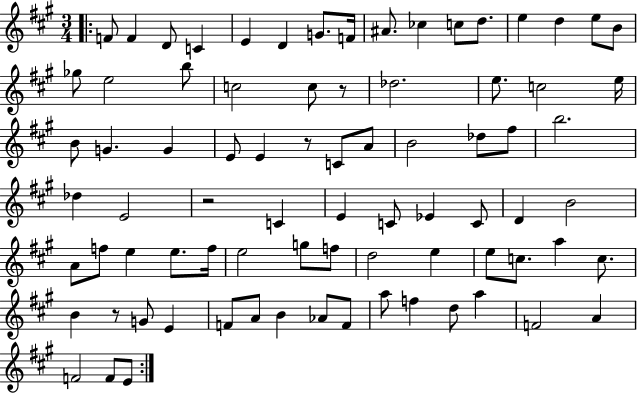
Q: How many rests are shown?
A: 4